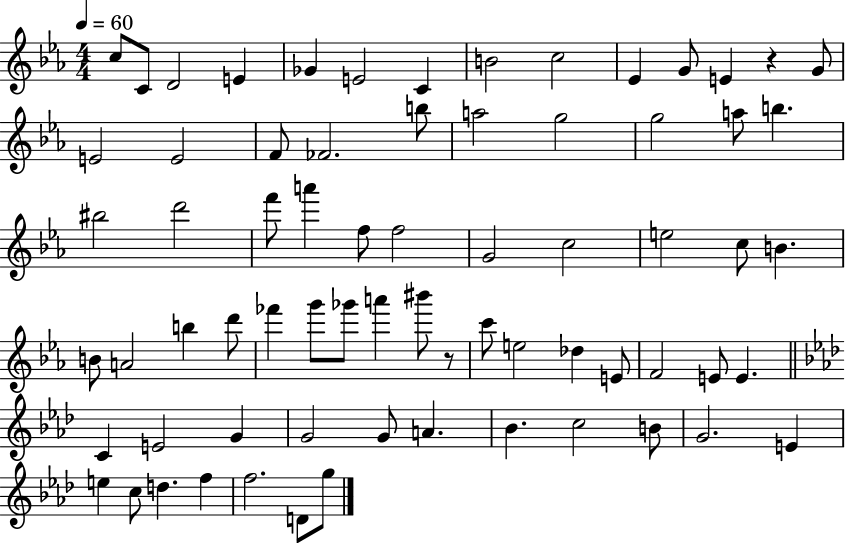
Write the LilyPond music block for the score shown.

{
  \clef treble
  \numericTimeSignature
  \time 4/4
  \key ees \major
  \tempo 4 = 60
  c''8 c'8 d'2 e'4 | ges'4 e'2 c'4 | b'2 c''2 | ees'4 g'8 e'4 r4 g'8 | \break e'2 e'2 | f'8 fes'2. b''8 | a''2 g''2 | g''2 a''8 b''4. | \break bis''2 d'''2 | f'''8 a'''4 f''8 f''2 | g'2 c''2 | e''2 c''8 b'4. | \break b'8 a'2 b''4 d'''8 | fes'''4 g'''8 ges'''8 a'''4 bis'''8 r8 | c'''8 e''2 des''4 e'8 | f'2 e'8 e'4. | \break \bar "||" \break \key aes \major c'4 e'2 g'4 | g'2 g'8 a'4. | bes'4. c''2 b'8 | g'2. e'4 | \break e''4 c''8 d''4. f''4 | f''2. d'8 g''8 | \bar "|."
}